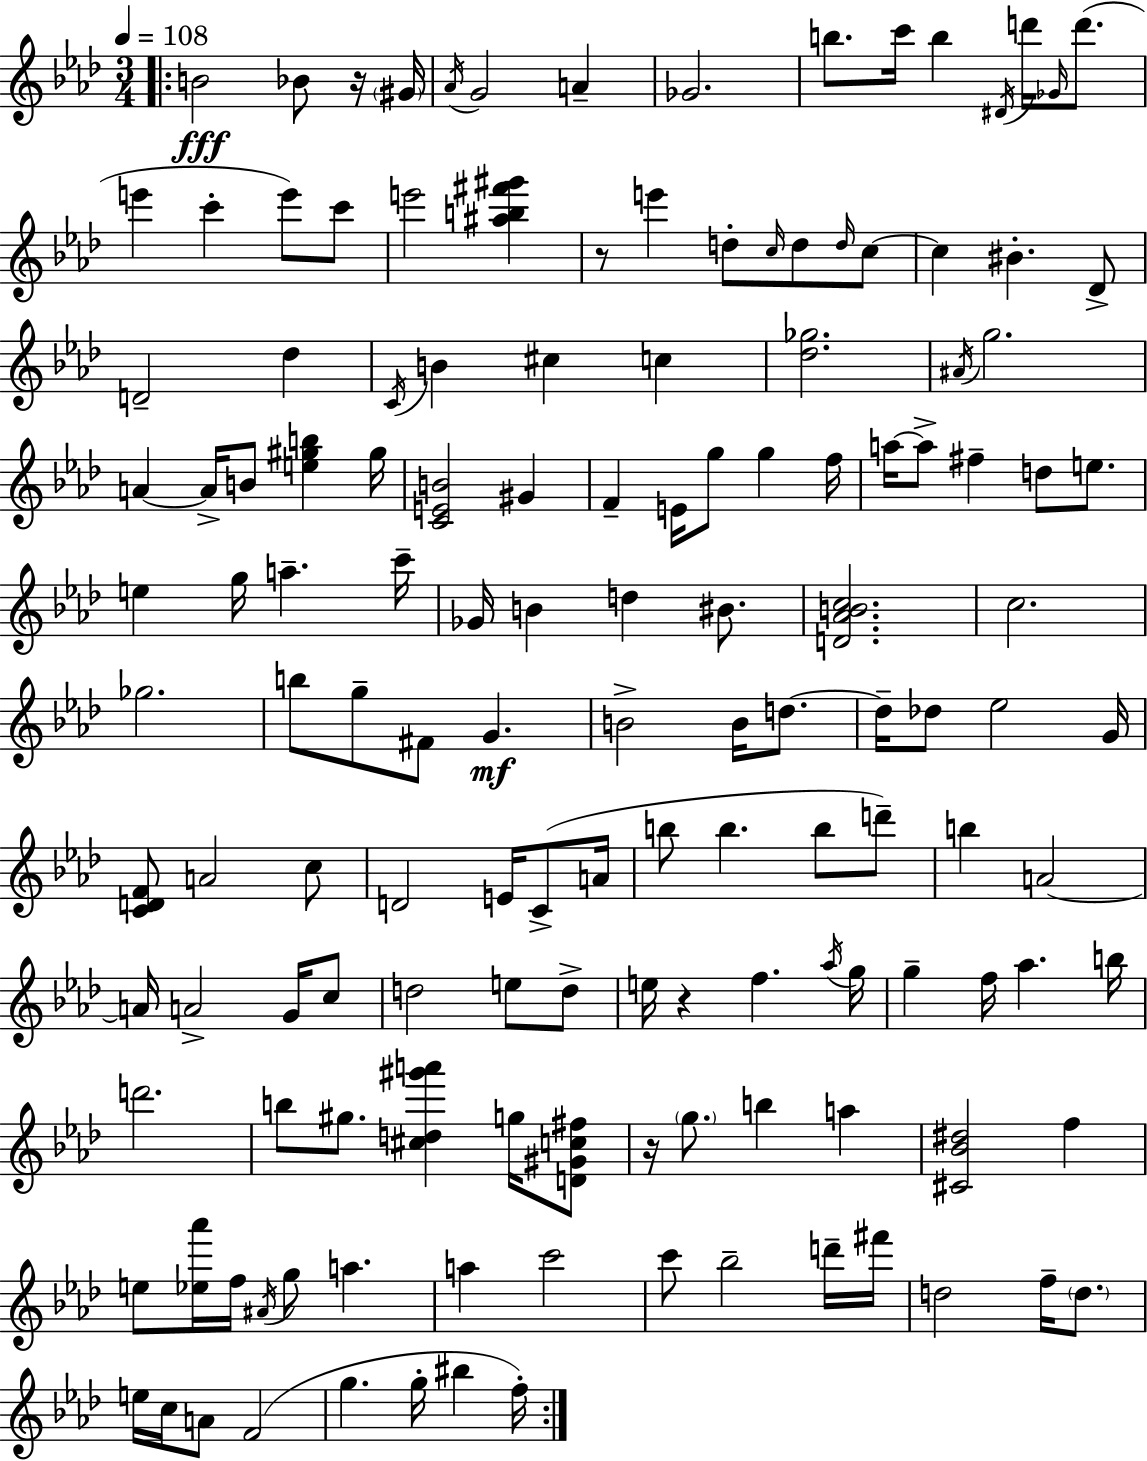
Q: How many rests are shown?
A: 4